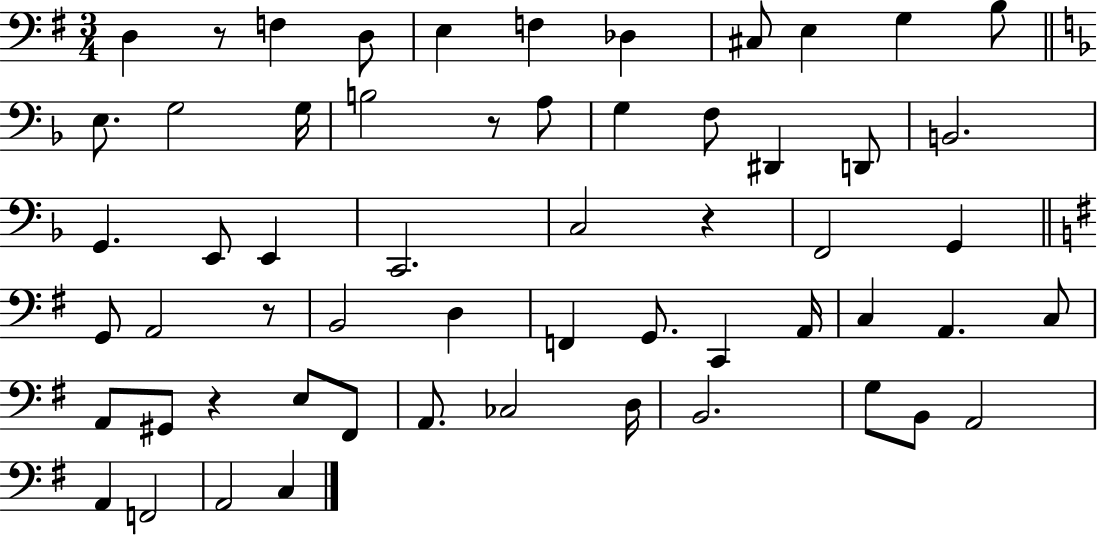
{
  \clef bass
  \numericTimeSignature
  \time 3/4
  \key g \major
  d4 r8 f4 d8 | e4 f4 des4 | cis8 e4 g4 b8 | \bar "||" \break \key d \minor e8. g2 g16 | b2 r8 a8 | g4 f8 dis,4 d,8 | b,2. | \break g,4. e,8 e,4 | c,2. | c2 r4 | f,2 g,4 | \break \bar "||" \break \key g \major g,8 a,2 r8 | b,2 d4 | f,4 g,8. c,4 a,16 | c4 a,4. c8 | \break a,8 gis,8 r4 e8 fis,8 | a,8. ces2 d16 | b,2. | g8 b,8 a,2 | \break a,4 f,2 | a,2 c4 | \bar "|."
}